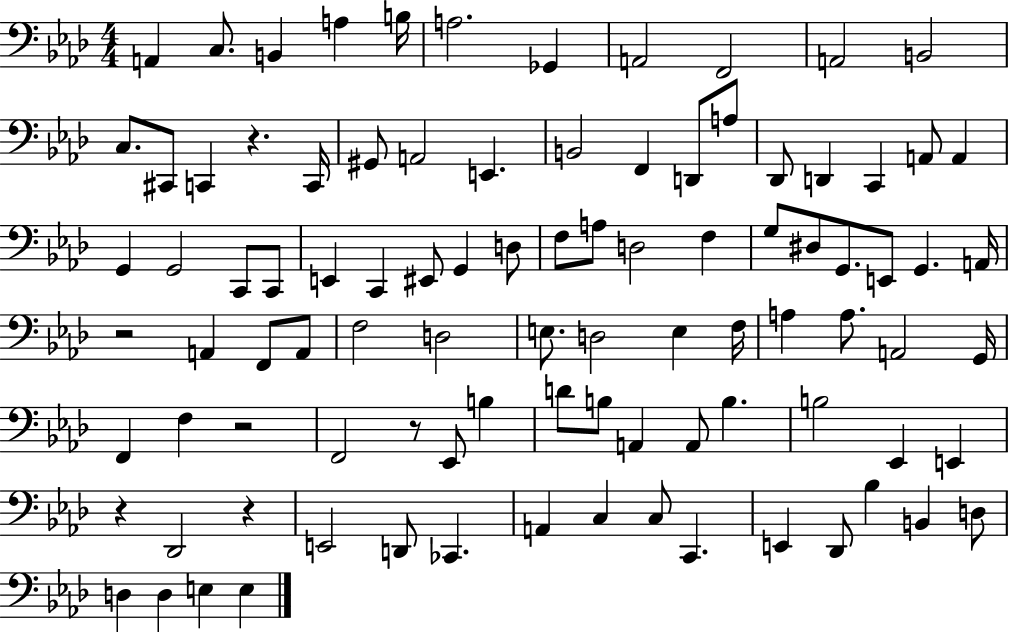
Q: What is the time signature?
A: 4/4